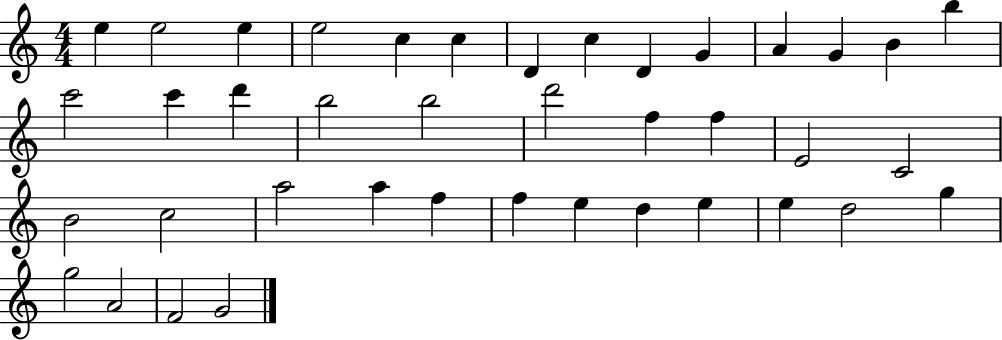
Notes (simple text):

E5/q E5/h E5/q E5/h C5/q C5/q D4/q C5/q D4/q G4/q A4/q G4/q B4/q B5/q C6/h C6/q D6/q B5/h B5/h D6/h F5/q F5/q E4/h C4/h B4/h C5/h A5/h A5/q F5/q F5/q E5/q D5/q E5/q E5/q D5/h G5/q G5/h A4/h F4/h G4/h